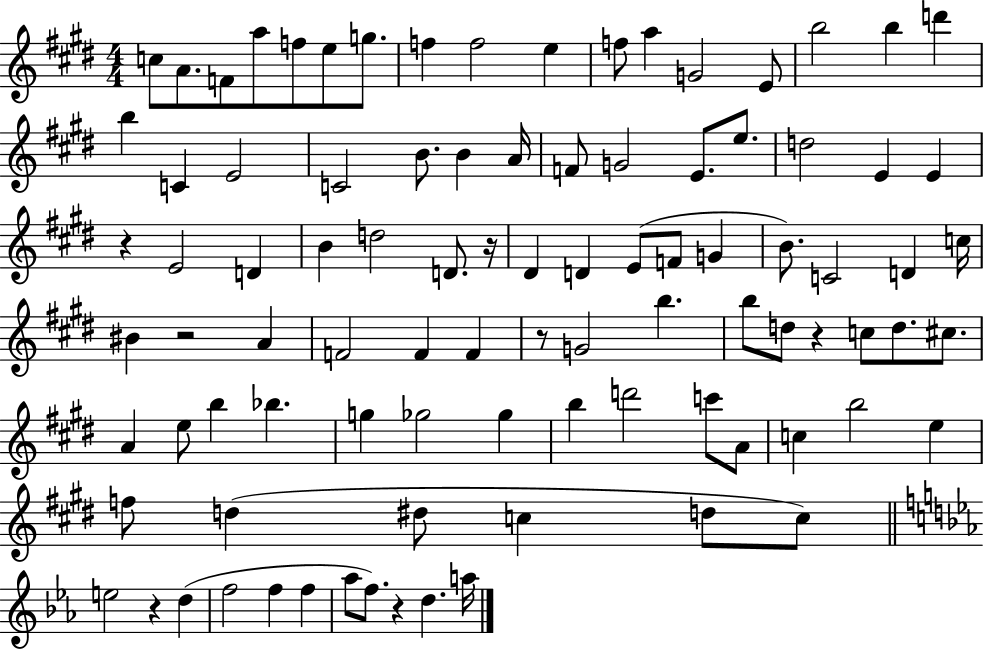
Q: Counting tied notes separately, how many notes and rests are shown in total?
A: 93